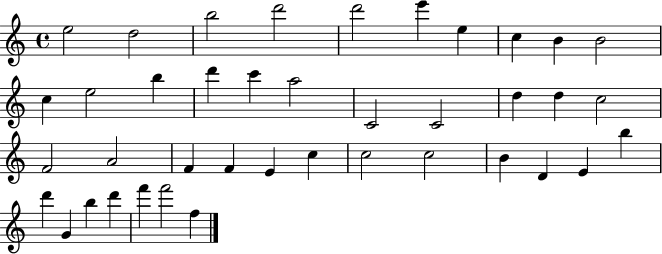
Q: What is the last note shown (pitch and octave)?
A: F5